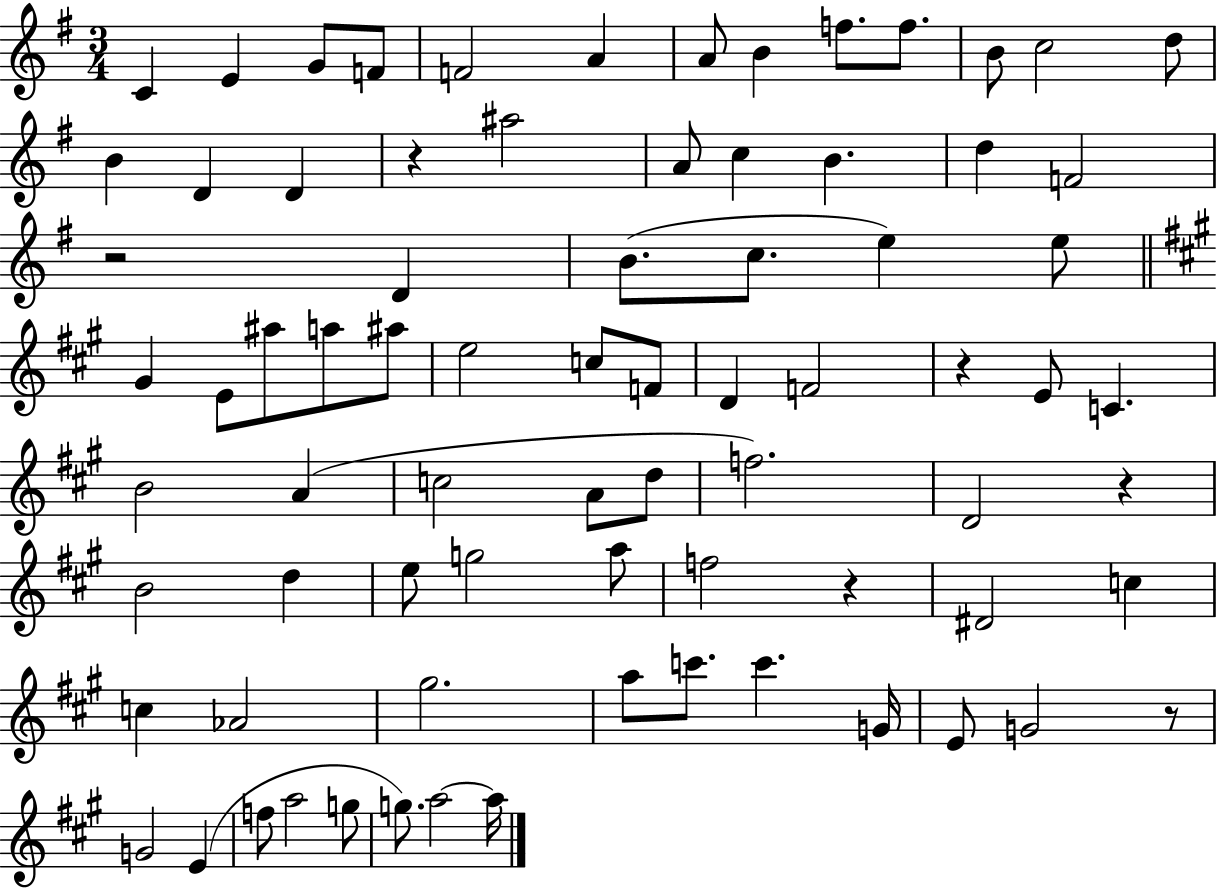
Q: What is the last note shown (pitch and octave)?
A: A5